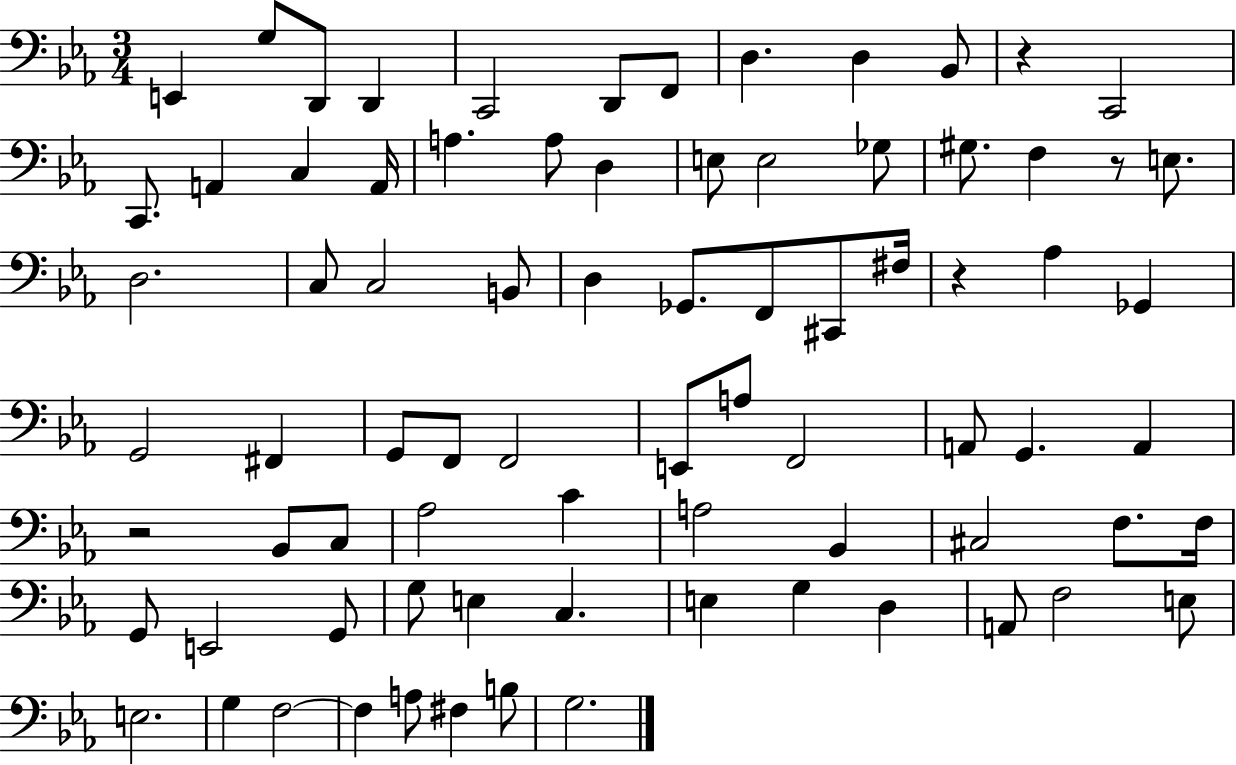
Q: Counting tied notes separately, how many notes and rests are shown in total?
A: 79